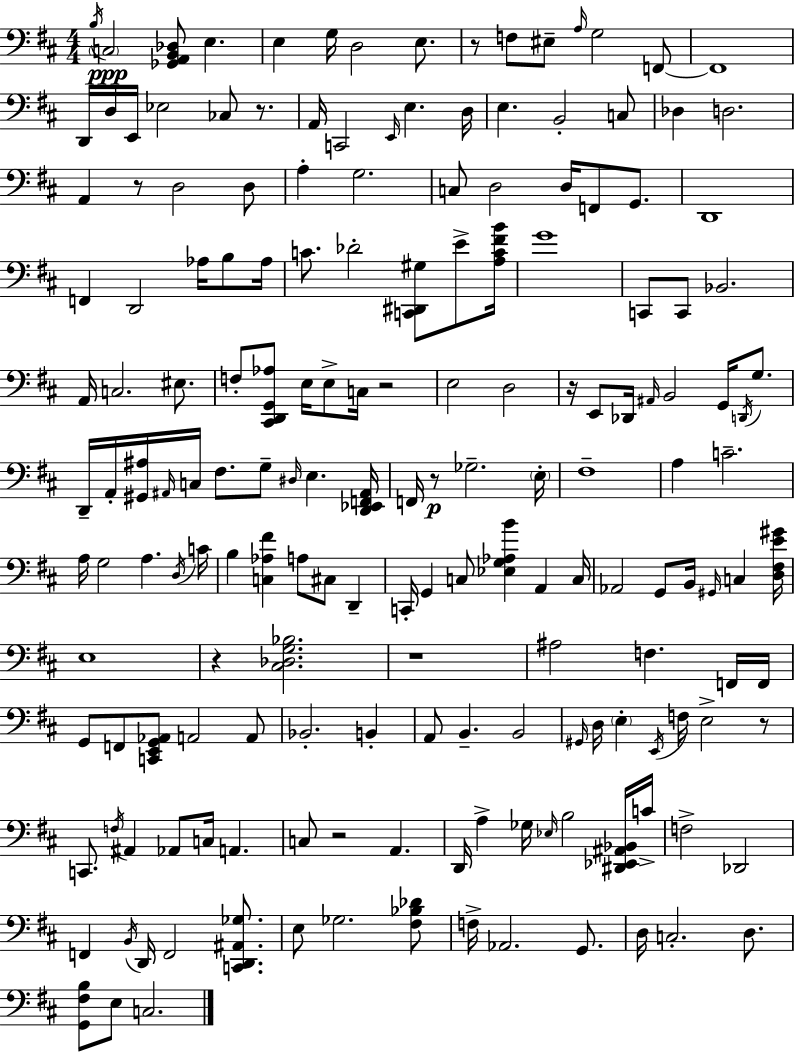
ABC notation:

X:1
T:
M:4/4
L:1/8
K:D clef=bass
{/B,/2} !ppp!=C,4 [_G,,A,,B,,_D,] E,3 | E,2 G,/2 D,4 E,3/2 | z =F, !tenuto!^E, {A,/2} G,4 =F,,- | =F,,8 |
D,,/2 D,/2 E,,/2 _E,4 _C, z3/2 | A,,/2 =C,,4 {E,,/2} E,3 D,/2 | E,3 .B,,4 =C, | _D,2 =D,6 |
A,,2 z D,4 D, | .A,2 G,6 | =C, D,4 D,/2 =F,, G,,3/2 | D,,8 |
=F,,2 D,,4 _A,/2 B, _A,/2 | =C3/2 ._D4 [=C,,^D,,^G,] !accent!E [A,=CFB]/2 | G8 | =C,, =C,, _B,,6 |
A,,/2 =C,6 ^E,3/2 | .=F, [C,,D,,G,,_A,] E,/2 !accent!E, =C,/2 z4 | E,4 D,4 | z/2 E,, _D,,/2 {^A,,/2} B,,4 G,,/2 {/=D,,/2} G,3/2 |
!tenuto!D,,/2 .A,,/2 [^G,,^A,]/2 {^A,,/2} =C,/2 F,3/2 !tenuto!=G, {^D,/2} E,3 [=D,,_E,,=F,,^A,,]/2 | =F,,/2 !p!z !tenuto!_G,6 .E,/2 | !tenuto!F,8 | A,2 !tenuto!=C6 |
A,/2 G,4 A,3 {/D,/2} =C/2 | B,2 [=C,_A,F]2 =A, ^C, !tenuto!D,,2 | .=C,,/2 G,,2 =C, [_E,G,_A,B]2 =A,,2 =C,/2 | _A,,4 G,, B,,/2 {^G,,/2} =C,2 [D,F,E^G]/2 |
E,8 | z2 [C,_D,G,_B,]6 | z8 | ^A,4 =F,3 =F,,/2 =F,,/2 |
G,, =F,, [=C,,E,,G,,_A,,] =A,,4 =A,, | ._B,,6 .=B,,2 | A,, !tenuto!B,,3 B,,4 | {^G,,/2} D,/2 .E,2 {/E,,/2} =F,/2 !accent!E,4 z |
=C,,3/2 {/=F,/2} ^A,,2 _A,, =C,/2 =A,,3 | =C, z4 A,,3 | D,,/2 !accent!A,2 _G,/2 {_E,/2} B,4 [^D,,_E,,^A,,_B,,]/2 !accent!=C/2 | !accent!=F,4 _D,,4 |
=F,,2 {/B,,/2} D,,/2 =F,,4 [=C,,D,,^A,,_G,]3/2 | E, _G,6 [F,_B,_D] | !accent!=F,/2 _A,,6 G,,3/2 | D,/2 .=C,6 D,3/2 |
[G,,F,B,] E, =C,6 |]